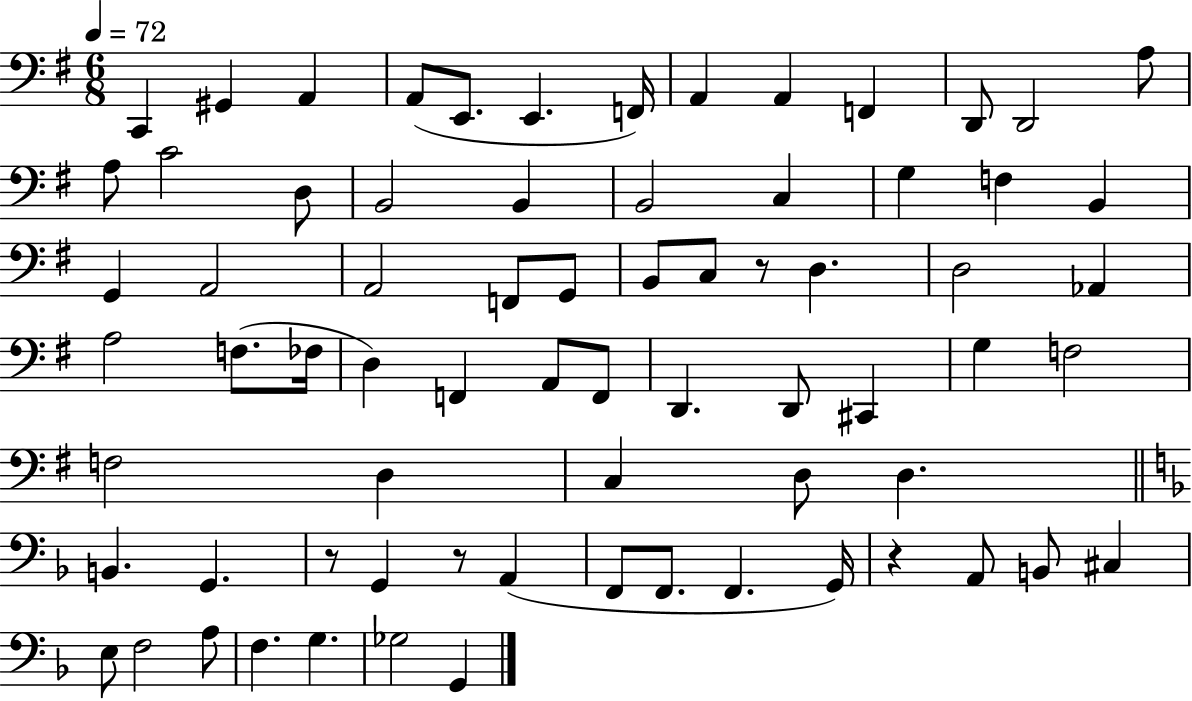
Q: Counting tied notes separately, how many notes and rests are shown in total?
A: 72